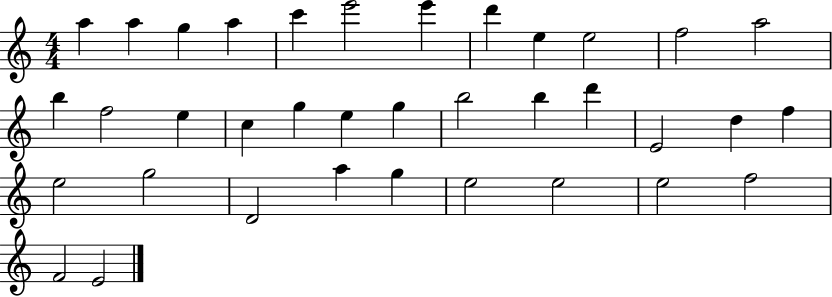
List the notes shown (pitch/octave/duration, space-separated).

A5/q A5/q G5/q A5/q C6/q E6/h E6/q D6/q E5/q E5/h F5/h A5/h B5/q F5/h E5/q C5/q G5/q E5/q G5/q B5/h B5/q D6/q E4/h D5/q F5/q E5/h G5/h D4/h A5/q G5/q E5/h E5/h E5/h F5/h F4/h E4/h